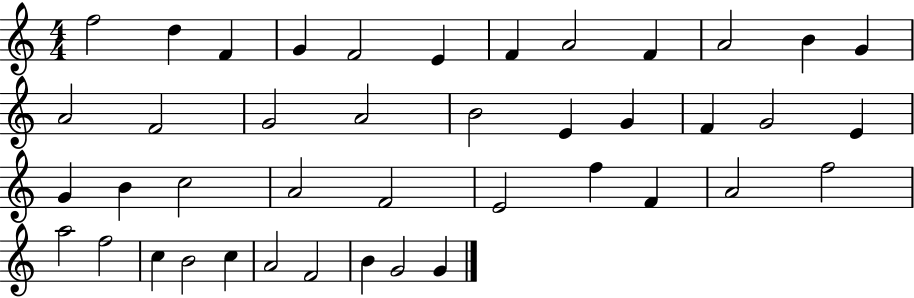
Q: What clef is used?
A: treble